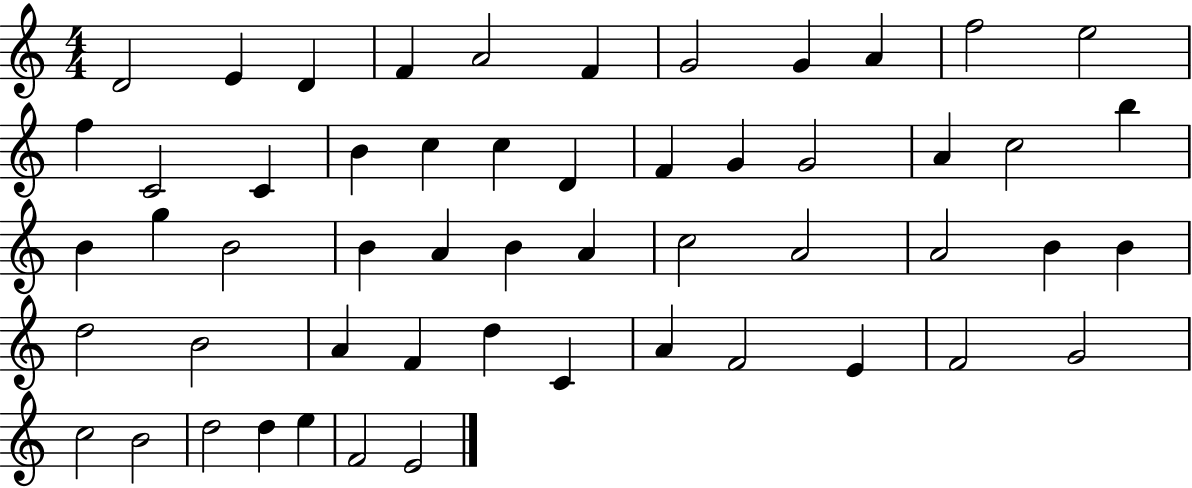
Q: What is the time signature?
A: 4/4